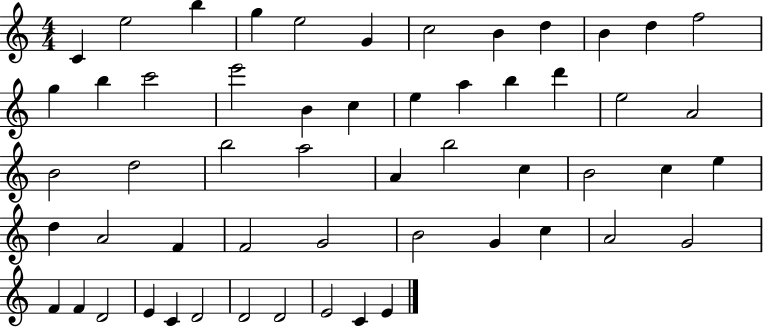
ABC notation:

X:1
T:
M:4/4
L:1/8
K:C
C2 e4 b2 | g2 e4 G2 | c4 B2 d2 | B2 d2 f4 |
g2 b2 c'4 | e'4 B2 c2 | e2 a2 b2 d'2 | e4 A4 |
B4 d4 | b4 a4 | A2 b4 c2 | B4 c2 e2 |
d2 A4 F2 | F4 G4 | B4 G2 c2 | A4 G4 |
F2 F2 D4 | E2 C2 D4 | D4 D4 | E4 C2 E2 |]